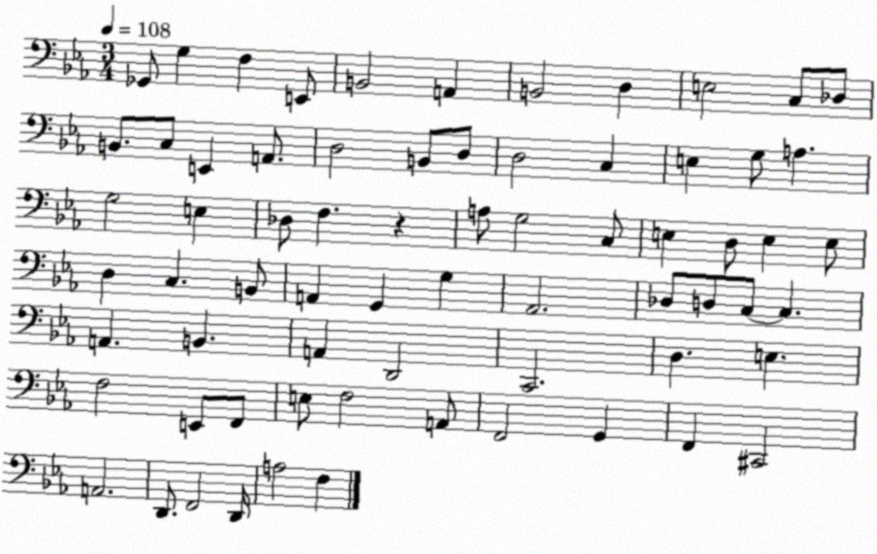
X:1
T:
M:3/4
L:1/8
Q:1/4=108
K:Eb clef=bass
_G,, =G,2 F,2 =E,, | =B,,4 =A,,2 | =B,,4 D,2 | =E,4 C, _D, |
=B,,3/2 C, =E,,2 =A,,3/2 | D,4 =B,, D, | D,4 C,2 | =E,2 G, =A,3 |
G,4 =E,2 | _D, F,3 z2 | =A, G,4 C, | =E,2 D, =E,2 =E, |
D,2 C,3 =B,, | =A,,2 G,,2 G,2 | A,,6 | _D, =D, C,- C,3 |
=A,,3 =B,,3 | =A,,2 D,,4 | C,,6 | D,3 =E,3 |
F,4 =E,, F,, | =E, F,4 =A,, | F,,4 G,,2 | F,,2 ^C,,4 |
=A,,6 | D,,3/2 F,,4 D,,/2 | =A,4 F,2 |]